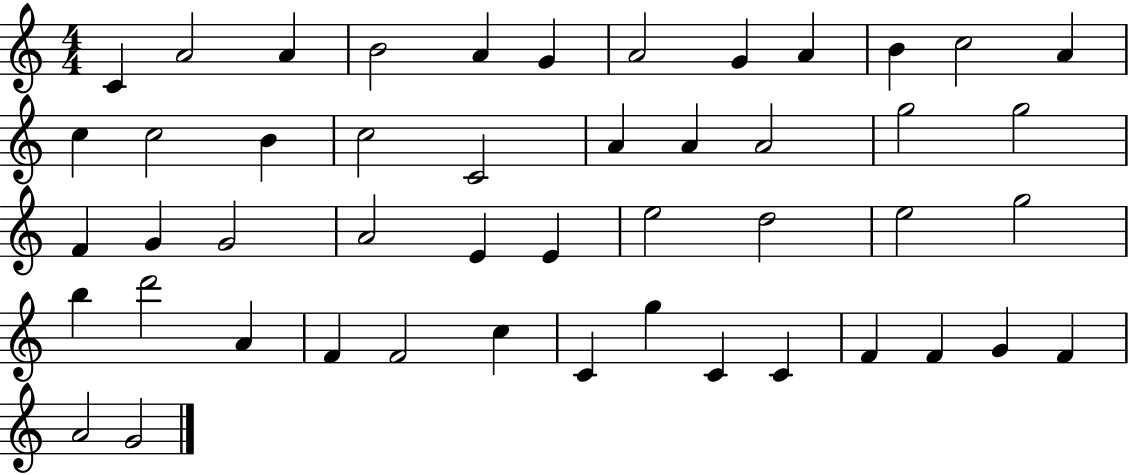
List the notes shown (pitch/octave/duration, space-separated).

C4/q A4/h A4/q B4/h A4/q G4/q A4/h G4/q A4/q B4/q C5/h A4/q C5/q C5/h B4/q C5/h C4/h A4/q A4/q A4/h G5/h G5/h F4/q G4/q G4/h A4/h E4/q E4/q E5/h D5/h E5/h G5/h B5/q D6/h A4/q F4/q F4/h C5/q C4/q G5/q C4/q C4/q F4/q F4/q G4/q F4/q A4/h G4/h